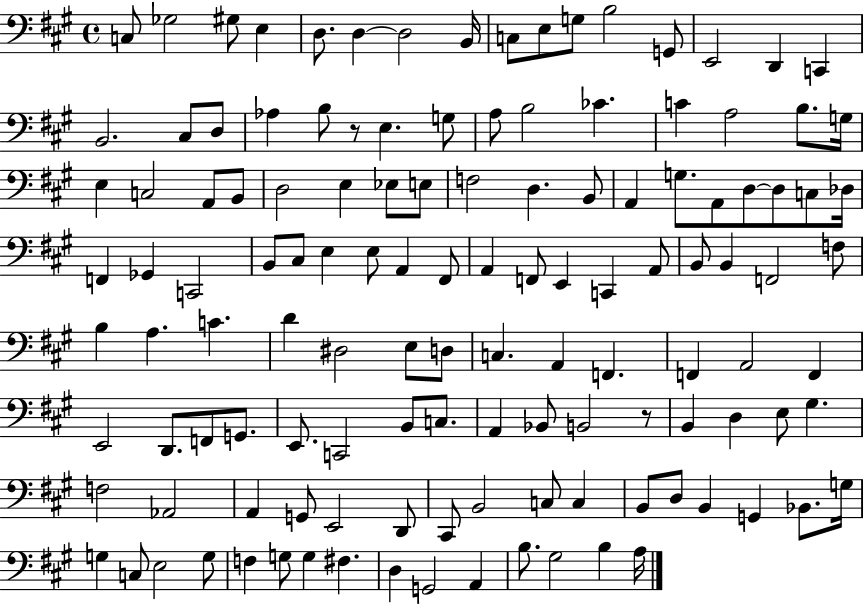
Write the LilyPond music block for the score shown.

{
  \clef bass
  \time 4/4
  \defaultTimeSignature
  \key a \major
  c8 ges2 gis8 e4 | d8. d4~ d2 b,16 | c8 e8 g8 b2 g,8 | e,2 d,4 c,4 | \break b,2. cis8 d8 | aes4 b8 r8 e4. g8 | a8 b2 ces'4. | c'4 a2 b8. g16 | \break e4 c2 a,8 b,8 | d2 e4 ees8 e8 | f2 d4. b,8 | a,4 g8. a,8 d8~ d8 c8 des16 | \break f,4 ges,4 c,2 | b,8 cis8 e4 e8 a,4 fis,8 | a,4 f,8 e,4 c,4 a,8 | b,8 b,4 f,2 f8 | \break b4 a4. c'4. | d'4 dis2 e8 d8 | c4. a,4 f,4. | f,4 a,2 f,4 | \break e,2 d,8. f,8 g,8. | e,8. c,2 b,8 c8. | a,4 bes,8 b,2 r8 | b,4 d4 e8 gis4. | \break f2 aes,2 | a,4 g,8 e,2 d,8 | cis,8 b,2 c8 c4 | b,8 d8 b,4 g,4 bes,8. g16 | \break g4 c8 e2 g8 | f4 g8 g4 fis4. | d4 g,2 a,4 | b8. gis2 b4 a16 | \break \bar "|."
}